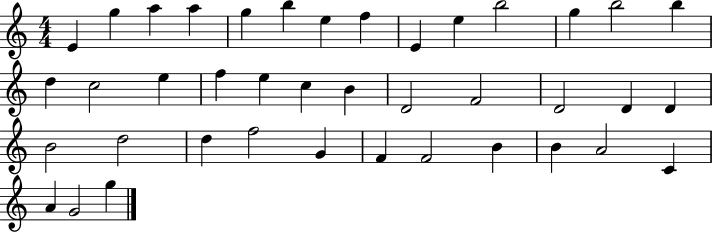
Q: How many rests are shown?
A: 0